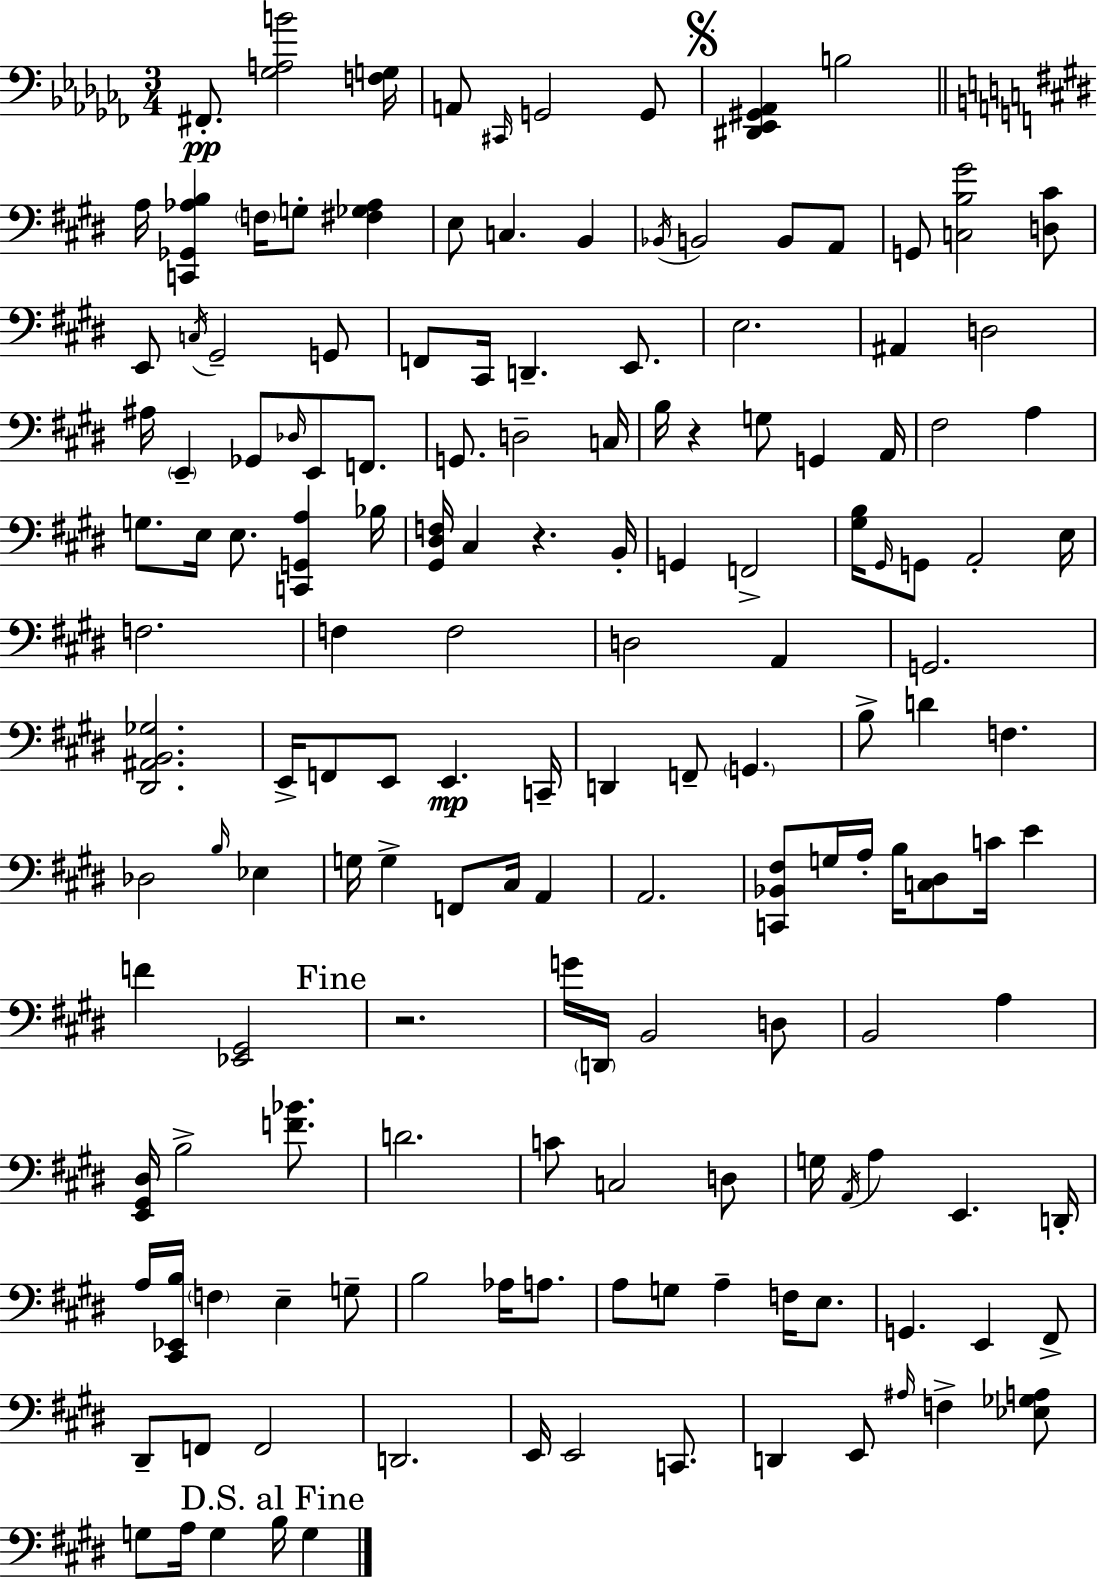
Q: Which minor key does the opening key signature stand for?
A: Ab minor